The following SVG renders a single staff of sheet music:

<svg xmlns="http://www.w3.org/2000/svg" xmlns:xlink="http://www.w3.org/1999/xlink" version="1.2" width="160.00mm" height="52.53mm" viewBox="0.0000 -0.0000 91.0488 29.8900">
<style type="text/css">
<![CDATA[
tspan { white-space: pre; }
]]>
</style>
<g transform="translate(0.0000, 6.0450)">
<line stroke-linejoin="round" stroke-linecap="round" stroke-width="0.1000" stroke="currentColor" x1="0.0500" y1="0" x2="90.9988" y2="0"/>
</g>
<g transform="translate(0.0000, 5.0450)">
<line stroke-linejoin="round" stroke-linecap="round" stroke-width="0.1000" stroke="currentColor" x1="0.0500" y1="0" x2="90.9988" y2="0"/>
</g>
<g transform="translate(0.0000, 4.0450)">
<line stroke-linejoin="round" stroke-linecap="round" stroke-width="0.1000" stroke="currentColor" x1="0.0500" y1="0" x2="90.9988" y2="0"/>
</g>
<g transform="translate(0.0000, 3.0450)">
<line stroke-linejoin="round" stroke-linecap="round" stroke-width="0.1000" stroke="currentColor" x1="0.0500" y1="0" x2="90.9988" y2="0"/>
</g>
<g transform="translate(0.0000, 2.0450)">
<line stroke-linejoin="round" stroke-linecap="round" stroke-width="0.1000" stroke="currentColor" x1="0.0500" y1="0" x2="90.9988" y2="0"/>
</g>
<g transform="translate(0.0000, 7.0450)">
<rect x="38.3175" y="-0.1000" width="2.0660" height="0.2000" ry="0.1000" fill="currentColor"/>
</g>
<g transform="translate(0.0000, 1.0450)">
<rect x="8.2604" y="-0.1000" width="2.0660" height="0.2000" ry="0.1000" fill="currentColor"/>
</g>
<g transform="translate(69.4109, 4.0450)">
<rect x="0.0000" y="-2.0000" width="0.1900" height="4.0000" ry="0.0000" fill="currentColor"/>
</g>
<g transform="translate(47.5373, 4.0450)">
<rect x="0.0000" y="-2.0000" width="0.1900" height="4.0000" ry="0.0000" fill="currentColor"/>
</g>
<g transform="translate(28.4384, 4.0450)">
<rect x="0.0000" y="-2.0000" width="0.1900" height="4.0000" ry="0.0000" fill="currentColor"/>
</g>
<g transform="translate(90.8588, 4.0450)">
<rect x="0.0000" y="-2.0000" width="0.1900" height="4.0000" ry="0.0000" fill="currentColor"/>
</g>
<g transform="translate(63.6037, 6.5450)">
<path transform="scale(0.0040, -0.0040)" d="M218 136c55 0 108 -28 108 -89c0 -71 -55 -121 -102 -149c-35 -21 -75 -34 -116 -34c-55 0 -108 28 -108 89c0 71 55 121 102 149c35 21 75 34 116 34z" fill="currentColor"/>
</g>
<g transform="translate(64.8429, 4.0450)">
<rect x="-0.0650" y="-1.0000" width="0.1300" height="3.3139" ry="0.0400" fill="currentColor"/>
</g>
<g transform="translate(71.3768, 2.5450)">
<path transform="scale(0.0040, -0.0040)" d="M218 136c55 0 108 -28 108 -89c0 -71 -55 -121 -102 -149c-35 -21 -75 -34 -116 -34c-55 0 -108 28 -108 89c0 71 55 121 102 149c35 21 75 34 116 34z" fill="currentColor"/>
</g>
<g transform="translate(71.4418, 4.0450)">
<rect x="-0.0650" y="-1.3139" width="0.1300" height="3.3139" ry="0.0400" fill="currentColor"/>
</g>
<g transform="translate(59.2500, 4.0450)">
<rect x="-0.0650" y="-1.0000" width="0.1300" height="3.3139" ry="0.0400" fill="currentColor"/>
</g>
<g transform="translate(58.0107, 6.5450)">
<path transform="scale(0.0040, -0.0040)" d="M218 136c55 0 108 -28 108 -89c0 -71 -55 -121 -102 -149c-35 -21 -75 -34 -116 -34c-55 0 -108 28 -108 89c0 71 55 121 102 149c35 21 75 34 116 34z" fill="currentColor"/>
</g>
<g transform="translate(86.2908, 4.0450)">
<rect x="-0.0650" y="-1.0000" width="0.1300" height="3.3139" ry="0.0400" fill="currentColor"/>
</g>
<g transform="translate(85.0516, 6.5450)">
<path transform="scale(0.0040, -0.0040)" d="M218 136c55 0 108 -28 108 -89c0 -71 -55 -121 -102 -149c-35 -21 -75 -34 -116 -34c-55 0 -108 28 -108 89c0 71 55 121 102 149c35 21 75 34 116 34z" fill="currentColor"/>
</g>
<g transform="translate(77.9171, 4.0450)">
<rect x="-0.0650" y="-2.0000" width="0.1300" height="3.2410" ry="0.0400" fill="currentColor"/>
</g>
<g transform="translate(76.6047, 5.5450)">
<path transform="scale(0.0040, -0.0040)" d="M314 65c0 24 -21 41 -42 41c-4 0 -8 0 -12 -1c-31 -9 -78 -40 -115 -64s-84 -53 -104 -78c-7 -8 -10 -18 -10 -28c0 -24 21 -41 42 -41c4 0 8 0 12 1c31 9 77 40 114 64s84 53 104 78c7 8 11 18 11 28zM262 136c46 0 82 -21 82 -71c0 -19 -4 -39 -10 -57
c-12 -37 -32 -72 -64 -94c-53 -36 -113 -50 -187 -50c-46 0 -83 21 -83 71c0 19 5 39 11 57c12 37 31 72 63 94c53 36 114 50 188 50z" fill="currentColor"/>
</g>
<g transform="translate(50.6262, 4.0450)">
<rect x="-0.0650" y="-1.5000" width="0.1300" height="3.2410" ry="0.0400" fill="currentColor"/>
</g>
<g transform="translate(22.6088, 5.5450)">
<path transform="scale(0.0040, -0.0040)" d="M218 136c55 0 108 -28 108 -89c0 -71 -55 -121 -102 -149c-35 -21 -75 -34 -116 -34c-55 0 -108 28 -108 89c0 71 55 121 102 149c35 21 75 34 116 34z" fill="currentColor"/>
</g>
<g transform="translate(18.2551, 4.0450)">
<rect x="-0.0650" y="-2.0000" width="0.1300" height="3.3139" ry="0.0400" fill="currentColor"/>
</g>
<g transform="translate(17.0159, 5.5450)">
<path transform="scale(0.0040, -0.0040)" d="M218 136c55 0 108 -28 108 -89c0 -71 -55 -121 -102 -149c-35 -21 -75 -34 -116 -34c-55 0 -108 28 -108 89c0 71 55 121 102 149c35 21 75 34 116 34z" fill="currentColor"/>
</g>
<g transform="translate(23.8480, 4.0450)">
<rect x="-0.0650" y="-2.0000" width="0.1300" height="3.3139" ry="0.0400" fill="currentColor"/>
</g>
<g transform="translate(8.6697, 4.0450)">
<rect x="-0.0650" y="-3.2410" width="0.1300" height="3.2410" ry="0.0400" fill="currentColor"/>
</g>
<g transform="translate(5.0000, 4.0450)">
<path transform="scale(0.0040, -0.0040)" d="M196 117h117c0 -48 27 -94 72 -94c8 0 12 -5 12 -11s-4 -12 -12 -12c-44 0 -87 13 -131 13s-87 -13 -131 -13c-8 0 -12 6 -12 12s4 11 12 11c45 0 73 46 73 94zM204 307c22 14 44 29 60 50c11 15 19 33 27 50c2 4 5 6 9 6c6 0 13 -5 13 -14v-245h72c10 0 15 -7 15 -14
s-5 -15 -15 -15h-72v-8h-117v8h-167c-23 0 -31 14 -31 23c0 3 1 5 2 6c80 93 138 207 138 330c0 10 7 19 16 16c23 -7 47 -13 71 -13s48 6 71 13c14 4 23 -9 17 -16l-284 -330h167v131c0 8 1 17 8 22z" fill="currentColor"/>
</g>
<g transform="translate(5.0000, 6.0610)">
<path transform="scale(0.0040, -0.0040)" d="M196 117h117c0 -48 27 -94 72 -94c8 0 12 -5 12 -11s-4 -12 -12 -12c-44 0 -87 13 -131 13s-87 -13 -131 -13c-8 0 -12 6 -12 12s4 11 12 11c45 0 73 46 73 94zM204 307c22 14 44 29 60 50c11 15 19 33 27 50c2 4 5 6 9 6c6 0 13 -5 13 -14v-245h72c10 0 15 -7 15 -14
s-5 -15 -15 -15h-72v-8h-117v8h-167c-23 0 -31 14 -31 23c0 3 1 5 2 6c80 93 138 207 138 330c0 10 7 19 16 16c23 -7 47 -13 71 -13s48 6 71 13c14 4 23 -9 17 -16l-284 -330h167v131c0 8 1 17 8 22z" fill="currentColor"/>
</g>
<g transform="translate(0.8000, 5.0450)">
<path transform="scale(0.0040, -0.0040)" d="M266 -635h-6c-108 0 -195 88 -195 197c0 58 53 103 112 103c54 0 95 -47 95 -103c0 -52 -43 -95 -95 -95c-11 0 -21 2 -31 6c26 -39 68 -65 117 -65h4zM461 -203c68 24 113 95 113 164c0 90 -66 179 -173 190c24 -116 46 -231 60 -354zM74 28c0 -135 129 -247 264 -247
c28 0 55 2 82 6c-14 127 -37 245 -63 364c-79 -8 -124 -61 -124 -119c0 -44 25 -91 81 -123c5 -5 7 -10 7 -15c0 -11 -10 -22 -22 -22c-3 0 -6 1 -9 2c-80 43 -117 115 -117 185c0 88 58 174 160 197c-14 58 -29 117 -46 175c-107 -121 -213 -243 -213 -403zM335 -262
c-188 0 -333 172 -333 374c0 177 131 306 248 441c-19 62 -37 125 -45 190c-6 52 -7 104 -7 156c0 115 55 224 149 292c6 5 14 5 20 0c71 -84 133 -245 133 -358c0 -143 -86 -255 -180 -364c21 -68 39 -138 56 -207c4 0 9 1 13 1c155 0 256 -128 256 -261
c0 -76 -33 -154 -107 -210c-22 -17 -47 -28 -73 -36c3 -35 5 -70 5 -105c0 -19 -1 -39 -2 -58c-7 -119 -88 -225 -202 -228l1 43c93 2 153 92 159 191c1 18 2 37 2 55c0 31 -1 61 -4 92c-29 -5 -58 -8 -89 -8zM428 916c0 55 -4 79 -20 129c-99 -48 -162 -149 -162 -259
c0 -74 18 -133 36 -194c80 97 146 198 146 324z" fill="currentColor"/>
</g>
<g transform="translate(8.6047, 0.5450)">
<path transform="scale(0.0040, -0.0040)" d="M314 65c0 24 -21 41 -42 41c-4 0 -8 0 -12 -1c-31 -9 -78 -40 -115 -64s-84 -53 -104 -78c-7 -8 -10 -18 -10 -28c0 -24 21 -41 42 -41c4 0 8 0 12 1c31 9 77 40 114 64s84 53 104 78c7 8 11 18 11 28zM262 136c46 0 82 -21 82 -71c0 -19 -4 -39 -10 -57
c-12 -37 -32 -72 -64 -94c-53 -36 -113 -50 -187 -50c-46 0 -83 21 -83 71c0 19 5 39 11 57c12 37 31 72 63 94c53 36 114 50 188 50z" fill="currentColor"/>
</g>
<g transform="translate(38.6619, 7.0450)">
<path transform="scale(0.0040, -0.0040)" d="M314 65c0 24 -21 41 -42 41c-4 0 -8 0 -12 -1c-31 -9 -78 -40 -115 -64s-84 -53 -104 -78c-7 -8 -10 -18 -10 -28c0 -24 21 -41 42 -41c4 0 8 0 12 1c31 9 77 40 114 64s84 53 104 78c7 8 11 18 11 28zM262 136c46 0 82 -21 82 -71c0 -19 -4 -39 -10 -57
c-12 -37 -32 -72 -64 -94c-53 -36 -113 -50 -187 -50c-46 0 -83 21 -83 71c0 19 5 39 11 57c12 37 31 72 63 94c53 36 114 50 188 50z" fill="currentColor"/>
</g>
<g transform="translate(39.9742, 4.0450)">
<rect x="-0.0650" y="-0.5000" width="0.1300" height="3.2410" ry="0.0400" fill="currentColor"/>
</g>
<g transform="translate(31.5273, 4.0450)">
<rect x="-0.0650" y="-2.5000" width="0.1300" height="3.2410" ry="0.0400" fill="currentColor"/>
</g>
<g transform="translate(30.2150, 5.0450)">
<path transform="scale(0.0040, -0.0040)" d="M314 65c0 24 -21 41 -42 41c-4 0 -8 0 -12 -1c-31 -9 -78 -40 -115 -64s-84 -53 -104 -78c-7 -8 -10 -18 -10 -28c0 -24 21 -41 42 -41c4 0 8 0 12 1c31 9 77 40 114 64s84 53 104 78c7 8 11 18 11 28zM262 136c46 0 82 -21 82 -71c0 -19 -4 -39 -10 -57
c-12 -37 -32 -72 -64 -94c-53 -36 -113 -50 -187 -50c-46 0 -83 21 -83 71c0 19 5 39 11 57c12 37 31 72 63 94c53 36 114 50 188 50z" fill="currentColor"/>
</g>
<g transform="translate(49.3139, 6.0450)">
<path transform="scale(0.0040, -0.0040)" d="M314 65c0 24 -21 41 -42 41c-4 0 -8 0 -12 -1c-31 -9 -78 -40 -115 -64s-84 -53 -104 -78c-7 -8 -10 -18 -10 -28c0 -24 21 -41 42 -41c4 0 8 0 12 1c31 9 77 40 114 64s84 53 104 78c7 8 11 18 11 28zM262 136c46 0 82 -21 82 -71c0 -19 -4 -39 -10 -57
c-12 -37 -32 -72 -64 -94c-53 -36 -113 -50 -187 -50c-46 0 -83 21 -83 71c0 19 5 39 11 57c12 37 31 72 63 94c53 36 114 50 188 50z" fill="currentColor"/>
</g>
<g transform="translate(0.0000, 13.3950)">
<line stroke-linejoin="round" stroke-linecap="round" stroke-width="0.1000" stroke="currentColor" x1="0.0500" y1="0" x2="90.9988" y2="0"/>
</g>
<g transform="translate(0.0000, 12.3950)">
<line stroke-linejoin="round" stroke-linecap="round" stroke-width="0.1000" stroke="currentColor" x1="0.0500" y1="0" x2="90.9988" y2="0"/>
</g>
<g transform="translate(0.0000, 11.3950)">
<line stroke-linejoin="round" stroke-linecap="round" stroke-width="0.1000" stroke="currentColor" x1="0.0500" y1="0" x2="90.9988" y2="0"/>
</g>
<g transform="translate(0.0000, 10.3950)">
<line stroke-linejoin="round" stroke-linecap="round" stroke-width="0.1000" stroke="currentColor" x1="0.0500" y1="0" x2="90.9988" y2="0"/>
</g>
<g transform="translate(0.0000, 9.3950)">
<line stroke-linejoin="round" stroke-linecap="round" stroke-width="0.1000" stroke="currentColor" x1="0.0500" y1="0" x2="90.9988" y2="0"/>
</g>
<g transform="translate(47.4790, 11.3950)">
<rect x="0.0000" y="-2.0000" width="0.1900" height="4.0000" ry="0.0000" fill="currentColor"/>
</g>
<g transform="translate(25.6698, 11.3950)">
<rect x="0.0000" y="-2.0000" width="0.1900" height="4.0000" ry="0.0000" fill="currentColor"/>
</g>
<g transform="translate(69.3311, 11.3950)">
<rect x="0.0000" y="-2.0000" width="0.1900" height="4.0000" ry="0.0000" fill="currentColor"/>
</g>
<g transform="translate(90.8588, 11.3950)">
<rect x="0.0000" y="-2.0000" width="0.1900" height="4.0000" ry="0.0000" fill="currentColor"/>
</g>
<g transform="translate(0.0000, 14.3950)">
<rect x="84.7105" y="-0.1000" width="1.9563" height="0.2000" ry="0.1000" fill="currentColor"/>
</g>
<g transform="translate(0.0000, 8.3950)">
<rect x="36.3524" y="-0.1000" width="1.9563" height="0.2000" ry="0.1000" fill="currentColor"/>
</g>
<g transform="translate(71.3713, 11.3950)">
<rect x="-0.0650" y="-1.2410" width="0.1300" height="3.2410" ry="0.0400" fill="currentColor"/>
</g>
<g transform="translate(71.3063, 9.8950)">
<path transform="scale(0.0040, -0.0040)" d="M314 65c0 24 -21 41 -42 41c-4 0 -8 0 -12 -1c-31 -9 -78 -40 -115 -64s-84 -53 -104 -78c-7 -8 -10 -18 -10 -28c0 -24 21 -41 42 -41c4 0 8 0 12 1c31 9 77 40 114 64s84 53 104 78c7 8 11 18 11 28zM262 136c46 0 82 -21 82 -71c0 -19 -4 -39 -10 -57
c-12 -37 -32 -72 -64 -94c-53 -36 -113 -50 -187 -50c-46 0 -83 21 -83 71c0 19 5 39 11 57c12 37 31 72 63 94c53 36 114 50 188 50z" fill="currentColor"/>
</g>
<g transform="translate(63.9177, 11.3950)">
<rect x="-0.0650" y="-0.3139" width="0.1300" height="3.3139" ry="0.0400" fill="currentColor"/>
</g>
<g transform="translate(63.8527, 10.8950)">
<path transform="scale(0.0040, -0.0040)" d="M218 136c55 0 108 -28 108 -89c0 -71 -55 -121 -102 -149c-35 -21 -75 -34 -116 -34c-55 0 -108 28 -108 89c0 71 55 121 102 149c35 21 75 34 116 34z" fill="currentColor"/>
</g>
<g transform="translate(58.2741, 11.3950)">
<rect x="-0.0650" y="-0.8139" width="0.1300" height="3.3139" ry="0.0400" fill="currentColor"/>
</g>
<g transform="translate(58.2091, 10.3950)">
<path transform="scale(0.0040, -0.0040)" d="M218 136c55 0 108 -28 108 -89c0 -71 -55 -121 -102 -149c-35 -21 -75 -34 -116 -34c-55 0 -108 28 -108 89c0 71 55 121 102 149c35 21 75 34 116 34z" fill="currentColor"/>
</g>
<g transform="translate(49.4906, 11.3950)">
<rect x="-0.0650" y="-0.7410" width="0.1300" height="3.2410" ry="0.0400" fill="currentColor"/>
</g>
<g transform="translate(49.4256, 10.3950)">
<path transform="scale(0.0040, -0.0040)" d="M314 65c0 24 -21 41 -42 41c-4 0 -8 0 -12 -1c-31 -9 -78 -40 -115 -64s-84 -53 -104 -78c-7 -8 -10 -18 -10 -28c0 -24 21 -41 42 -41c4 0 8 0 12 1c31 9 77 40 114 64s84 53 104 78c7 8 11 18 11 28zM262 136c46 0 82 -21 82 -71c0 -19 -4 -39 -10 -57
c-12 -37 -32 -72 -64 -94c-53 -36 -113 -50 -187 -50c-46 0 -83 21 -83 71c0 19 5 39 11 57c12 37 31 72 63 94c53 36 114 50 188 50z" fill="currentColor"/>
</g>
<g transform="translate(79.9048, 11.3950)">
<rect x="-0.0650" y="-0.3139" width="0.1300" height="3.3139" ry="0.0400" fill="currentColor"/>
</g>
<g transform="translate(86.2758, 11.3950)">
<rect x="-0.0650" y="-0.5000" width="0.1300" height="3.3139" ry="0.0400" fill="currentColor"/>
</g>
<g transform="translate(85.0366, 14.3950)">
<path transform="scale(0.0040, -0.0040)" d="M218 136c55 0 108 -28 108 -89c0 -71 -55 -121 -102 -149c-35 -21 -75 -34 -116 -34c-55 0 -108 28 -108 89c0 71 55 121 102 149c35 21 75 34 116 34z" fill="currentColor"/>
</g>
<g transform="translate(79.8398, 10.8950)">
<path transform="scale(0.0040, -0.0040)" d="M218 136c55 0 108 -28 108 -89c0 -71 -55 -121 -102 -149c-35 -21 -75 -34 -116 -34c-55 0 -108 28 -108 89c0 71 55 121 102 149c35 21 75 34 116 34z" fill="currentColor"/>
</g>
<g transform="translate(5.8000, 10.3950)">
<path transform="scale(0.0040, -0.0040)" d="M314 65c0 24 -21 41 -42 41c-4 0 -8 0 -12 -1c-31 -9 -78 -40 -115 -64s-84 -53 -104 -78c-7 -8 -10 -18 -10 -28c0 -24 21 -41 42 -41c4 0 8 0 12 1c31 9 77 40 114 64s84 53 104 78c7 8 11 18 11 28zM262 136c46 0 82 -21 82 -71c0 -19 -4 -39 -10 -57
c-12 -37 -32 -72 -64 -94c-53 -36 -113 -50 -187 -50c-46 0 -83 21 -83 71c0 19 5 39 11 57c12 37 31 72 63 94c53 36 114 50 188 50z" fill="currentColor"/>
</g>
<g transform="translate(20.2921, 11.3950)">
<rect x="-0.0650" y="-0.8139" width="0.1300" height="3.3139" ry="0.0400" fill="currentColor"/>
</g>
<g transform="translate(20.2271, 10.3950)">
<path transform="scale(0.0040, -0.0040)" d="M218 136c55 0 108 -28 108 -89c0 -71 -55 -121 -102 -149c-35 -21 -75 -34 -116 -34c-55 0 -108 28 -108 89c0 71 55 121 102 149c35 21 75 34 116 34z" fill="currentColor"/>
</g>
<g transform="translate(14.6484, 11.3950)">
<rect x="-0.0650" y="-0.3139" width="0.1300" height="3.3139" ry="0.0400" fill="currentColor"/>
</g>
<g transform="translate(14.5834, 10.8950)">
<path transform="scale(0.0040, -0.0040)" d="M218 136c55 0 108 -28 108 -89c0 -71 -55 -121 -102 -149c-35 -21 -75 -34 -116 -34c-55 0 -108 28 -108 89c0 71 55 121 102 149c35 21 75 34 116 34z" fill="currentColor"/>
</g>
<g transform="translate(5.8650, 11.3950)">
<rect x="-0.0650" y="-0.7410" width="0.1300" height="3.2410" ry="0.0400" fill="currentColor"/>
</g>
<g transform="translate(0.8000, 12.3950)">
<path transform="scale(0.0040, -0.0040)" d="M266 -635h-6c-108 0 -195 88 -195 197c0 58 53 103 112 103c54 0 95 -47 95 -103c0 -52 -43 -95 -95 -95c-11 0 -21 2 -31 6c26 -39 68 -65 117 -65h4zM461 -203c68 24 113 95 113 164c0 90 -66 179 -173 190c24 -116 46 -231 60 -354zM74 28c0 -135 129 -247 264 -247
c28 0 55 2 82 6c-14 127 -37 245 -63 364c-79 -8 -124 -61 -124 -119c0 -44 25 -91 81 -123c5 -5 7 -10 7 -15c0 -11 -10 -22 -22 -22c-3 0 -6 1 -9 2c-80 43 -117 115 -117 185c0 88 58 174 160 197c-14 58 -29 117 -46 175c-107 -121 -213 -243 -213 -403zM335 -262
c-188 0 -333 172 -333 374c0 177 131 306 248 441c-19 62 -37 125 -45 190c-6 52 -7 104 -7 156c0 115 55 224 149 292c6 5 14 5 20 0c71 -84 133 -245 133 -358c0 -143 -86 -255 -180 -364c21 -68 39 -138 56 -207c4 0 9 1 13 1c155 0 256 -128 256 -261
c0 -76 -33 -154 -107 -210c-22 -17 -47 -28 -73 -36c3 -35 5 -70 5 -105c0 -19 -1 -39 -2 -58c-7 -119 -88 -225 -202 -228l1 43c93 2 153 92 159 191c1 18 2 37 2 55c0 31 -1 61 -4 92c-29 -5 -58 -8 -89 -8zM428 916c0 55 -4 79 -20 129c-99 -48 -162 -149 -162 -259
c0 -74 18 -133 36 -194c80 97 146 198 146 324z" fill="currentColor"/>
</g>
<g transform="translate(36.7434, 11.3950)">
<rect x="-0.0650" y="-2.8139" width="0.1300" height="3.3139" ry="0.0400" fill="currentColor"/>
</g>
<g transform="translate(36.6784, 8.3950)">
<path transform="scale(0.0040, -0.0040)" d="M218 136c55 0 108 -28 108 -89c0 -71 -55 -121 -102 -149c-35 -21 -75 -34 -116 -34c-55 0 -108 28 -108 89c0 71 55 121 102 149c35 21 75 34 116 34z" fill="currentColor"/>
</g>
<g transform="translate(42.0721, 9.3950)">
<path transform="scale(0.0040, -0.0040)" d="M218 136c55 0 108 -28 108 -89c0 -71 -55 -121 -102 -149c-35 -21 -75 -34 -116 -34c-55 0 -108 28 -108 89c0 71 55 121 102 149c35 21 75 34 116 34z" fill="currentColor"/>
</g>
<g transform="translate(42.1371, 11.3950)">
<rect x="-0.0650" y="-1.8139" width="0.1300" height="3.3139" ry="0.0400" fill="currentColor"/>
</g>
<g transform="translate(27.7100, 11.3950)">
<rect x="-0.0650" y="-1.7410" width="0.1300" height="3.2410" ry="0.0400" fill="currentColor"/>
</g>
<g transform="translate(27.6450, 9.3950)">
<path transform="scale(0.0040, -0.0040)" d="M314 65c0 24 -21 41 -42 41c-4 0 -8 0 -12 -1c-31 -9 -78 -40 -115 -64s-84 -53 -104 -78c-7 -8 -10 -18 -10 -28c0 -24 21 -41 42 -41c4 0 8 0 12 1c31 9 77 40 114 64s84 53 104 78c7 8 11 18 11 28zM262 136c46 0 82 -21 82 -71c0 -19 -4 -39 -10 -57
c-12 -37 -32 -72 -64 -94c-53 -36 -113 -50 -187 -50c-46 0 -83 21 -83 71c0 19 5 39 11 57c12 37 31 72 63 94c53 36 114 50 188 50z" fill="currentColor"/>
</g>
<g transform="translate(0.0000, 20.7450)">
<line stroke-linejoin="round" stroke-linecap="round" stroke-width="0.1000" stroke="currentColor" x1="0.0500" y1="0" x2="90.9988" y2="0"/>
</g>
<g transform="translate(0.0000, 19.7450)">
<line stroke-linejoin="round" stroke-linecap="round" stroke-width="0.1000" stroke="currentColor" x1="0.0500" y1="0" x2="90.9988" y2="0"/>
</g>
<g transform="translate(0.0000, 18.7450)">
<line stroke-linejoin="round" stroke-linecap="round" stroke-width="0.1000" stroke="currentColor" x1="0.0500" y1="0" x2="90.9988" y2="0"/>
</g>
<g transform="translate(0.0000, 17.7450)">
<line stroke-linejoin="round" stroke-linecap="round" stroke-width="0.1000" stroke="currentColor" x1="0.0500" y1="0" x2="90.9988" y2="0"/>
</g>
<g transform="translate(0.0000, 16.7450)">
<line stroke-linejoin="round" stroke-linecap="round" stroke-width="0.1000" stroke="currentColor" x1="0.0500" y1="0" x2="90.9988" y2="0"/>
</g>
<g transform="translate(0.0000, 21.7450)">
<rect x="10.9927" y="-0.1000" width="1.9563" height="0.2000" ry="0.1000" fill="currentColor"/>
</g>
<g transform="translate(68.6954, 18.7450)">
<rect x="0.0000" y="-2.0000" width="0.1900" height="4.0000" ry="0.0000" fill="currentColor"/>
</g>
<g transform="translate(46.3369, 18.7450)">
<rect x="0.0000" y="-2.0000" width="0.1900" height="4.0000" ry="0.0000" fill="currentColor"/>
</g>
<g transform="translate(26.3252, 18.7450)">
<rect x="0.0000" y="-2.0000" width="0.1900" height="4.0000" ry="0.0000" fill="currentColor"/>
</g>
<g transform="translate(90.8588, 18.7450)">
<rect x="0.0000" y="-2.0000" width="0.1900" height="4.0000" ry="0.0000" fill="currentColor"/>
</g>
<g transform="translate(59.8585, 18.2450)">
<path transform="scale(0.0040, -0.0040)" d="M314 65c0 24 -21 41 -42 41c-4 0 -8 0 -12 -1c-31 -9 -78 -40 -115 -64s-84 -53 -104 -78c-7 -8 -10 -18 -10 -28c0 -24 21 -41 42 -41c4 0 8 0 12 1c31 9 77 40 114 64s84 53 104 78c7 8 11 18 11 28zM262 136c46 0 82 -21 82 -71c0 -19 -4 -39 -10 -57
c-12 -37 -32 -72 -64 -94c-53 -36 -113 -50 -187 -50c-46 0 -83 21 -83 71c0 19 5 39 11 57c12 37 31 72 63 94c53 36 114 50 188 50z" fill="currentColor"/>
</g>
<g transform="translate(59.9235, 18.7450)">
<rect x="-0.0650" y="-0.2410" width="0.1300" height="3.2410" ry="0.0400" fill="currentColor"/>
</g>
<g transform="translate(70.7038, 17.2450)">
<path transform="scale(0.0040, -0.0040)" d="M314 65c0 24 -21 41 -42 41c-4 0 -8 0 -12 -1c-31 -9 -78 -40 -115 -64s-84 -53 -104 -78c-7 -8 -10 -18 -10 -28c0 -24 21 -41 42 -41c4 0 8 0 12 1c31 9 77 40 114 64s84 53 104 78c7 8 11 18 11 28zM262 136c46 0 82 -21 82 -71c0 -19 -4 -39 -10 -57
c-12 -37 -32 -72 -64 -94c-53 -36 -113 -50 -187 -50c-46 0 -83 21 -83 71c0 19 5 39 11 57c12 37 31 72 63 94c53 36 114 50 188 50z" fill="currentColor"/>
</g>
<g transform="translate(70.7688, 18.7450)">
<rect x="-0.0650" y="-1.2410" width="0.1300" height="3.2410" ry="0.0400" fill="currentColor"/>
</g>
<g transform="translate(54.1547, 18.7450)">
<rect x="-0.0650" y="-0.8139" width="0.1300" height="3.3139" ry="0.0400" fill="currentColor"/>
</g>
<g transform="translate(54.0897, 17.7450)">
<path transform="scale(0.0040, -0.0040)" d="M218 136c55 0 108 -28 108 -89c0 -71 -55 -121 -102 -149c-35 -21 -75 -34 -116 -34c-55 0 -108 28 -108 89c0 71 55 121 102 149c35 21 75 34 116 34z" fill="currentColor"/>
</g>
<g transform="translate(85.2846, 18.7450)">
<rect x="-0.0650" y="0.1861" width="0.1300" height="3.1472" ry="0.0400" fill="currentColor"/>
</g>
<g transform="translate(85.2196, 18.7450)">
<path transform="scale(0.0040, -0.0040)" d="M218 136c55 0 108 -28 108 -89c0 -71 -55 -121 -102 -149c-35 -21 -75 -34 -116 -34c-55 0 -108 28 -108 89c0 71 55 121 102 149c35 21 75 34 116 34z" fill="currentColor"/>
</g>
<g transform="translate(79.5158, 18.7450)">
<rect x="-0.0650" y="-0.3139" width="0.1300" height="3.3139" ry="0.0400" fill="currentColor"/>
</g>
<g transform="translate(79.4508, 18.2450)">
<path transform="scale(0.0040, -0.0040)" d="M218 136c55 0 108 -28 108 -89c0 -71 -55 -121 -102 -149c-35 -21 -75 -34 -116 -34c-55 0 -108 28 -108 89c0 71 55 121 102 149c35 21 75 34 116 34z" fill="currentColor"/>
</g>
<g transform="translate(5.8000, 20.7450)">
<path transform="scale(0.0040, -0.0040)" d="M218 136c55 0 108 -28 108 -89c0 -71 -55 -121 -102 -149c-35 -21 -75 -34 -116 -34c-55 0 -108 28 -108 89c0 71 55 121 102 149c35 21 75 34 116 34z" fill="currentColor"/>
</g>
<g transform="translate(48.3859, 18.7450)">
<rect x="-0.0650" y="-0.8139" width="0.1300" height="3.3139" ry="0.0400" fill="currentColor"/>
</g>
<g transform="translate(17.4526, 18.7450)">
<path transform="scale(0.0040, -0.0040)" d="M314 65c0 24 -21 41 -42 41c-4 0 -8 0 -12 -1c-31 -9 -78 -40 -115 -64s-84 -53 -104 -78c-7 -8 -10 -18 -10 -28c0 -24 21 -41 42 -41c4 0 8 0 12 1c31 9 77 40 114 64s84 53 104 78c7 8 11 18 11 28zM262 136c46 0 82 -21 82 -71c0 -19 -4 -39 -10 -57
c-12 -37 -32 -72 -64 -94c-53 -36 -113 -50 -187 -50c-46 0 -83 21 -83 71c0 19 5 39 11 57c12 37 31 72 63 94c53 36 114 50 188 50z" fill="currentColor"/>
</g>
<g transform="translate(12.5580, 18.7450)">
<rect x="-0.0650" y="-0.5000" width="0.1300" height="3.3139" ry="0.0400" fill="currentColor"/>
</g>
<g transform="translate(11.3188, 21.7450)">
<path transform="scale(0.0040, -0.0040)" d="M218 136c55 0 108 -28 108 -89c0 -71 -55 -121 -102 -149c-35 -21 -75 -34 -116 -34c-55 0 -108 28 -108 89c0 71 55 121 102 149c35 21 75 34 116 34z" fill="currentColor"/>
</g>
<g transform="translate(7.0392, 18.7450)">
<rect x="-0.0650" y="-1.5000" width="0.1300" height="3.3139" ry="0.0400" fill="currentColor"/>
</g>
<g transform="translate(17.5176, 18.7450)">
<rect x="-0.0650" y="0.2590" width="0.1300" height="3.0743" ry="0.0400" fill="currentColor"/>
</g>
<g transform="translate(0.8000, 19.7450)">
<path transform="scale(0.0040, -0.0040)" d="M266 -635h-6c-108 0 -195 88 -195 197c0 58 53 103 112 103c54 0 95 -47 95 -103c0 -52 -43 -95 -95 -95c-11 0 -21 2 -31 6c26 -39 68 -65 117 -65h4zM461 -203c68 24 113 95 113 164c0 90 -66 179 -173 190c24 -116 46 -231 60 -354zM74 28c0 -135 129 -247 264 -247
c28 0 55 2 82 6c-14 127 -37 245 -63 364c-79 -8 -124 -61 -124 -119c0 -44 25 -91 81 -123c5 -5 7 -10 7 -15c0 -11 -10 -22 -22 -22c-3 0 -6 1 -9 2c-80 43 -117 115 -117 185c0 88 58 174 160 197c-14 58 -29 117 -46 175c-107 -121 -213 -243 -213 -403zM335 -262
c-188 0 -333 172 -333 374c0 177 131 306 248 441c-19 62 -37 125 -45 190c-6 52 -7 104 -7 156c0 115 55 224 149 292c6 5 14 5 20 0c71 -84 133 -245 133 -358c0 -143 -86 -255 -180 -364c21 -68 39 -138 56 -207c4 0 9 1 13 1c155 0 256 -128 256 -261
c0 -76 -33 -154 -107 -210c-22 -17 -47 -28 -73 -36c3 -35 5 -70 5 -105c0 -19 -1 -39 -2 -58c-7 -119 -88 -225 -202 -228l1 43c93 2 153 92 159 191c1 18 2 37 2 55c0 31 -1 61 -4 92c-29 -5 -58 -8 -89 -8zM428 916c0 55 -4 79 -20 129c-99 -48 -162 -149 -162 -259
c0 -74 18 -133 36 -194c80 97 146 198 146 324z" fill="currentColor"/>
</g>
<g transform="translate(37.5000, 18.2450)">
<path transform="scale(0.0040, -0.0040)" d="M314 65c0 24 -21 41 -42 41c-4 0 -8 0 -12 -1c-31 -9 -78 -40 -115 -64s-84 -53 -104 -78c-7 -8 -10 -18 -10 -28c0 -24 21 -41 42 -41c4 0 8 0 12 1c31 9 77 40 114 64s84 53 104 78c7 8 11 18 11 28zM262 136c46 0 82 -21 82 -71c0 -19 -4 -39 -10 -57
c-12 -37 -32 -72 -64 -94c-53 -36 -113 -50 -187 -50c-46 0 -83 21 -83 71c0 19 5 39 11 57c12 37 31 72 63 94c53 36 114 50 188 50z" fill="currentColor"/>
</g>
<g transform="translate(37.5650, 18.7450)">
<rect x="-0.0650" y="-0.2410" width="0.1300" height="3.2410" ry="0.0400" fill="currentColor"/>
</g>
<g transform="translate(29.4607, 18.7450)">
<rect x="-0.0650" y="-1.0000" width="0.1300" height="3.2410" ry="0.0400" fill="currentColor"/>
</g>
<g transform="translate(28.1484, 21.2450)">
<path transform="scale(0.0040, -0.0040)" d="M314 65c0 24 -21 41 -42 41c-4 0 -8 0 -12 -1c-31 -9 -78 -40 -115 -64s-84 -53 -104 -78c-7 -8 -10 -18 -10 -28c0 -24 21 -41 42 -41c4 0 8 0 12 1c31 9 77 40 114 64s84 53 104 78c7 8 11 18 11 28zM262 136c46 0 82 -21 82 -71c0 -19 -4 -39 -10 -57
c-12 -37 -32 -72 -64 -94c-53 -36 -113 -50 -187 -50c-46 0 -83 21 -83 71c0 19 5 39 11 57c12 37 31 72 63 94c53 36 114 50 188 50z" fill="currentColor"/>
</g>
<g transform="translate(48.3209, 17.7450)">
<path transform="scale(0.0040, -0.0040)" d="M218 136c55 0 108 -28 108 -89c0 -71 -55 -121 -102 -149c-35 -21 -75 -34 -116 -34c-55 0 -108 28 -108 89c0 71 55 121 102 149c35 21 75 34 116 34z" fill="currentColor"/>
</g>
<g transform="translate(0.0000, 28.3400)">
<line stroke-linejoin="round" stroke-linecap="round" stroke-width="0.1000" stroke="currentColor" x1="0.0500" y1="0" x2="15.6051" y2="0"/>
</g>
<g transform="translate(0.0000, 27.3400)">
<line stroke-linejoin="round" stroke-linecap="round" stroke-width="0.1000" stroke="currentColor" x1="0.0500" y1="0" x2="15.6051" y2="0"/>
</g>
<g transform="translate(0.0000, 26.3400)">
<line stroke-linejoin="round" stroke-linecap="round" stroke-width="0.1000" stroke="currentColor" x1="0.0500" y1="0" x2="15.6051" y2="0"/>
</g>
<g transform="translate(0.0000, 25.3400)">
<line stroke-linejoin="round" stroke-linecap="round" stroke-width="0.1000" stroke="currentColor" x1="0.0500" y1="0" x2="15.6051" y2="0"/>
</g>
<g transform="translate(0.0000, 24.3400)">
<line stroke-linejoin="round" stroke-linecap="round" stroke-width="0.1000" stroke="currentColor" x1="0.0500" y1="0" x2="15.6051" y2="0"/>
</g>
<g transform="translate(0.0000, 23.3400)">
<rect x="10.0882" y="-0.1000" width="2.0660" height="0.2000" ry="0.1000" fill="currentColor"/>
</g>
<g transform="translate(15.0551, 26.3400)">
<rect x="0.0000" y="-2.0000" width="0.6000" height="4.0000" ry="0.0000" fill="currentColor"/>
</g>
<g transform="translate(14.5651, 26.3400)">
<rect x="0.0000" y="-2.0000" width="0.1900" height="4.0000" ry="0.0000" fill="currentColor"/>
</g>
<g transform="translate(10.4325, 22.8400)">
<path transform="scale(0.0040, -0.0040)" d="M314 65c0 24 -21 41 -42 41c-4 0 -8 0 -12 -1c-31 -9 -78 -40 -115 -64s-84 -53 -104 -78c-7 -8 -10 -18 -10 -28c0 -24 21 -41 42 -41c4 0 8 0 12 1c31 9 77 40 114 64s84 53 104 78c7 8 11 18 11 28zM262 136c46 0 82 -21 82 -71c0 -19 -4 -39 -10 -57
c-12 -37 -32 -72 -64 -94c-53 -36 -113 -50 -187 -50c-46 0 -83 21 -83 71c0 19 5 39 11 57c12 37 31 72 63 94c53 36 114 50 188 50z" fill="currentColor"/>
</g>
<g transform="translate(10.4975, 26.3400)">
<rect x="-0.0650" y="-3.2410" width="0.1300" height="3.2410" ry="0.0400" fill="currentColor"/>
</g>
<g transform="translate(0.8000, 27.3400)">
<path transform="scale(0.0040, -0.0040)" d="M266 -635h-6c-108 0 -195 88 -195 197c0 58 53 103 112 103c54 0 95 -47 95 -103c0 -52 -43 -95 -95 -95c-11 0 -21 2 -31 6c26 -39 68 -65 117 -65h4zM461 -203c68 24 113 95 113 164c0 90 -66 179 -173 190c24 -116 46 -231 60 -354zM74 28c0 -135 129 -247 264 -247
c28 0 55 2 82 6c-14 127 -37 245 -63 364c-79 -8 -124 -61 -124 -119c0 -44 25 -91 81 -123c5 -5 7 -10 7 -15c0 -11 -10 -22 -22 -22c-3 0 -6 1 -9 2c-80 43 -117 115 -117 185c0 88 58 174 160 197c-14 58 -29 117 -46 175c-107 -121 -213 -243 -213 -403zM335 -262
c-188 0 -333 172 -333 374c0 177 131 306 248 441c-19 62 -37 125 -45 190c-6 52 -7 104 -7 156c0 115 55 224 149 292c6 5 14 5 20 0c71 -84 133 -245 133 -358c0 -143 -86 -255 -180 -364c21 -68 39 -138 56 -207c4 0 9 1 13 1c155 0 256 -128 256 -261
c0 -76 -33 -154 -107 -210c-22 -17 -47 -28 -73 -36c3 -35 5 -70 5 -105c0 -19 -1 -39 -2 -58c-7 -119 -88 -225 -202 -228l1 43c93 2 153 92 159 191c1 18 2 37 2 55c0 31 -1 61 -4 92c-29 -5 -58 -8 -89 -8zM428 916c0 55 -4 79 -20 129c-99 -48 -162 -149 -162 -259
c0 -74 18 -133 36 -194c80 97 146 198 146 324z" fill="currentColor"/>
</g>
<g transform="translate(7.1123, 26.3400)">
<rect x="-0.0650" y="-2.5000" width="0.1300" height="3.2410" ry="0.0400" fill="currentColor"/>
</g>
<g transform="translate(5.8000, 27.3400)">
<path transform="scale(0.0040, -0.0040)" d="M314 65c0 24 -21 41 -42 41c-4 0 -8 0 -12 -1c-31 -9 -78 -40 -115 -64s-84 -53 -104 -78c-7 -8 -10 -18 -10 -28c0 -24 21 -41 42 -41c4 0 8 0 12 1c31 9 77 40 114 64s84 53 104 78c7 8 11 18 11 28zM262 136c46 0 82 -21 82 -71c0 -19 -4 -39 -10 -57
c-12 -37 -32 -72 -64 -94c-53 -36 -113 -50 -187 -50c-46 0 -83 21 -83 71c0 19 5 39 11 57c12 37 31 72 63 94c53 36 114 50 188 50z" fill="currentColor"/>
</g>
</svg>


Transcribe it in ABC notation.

X:1
T:
M:4/4
L:1/8
K:C
b4 F2 F2 | G4 C4 | E4 D2 D2 | e2 F4 D2 |
d4 c2 d2 | f4 a2 f2 | d4 d2 c2 | e4 c2 C2 |
E2 C2 B4 | D4 c4 | d2 d2 c4 | e4 c2 B2 |
G4 b4 |]